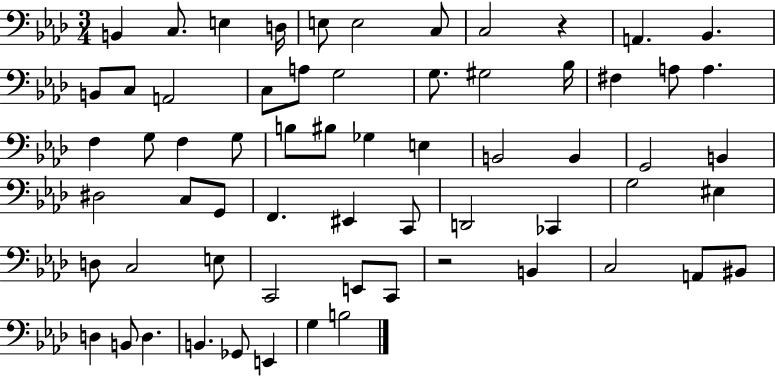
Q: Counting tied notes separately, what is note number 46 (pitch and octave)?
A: C3